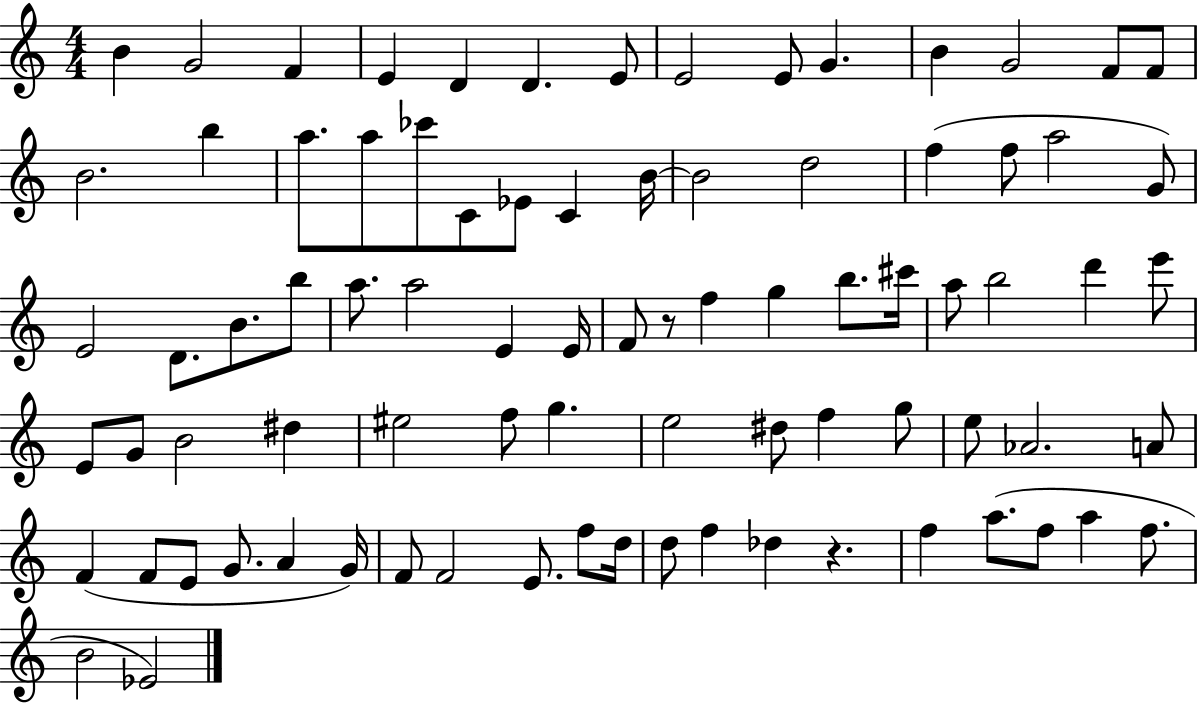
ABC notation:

X:1
T:
M:4/4
L:1/8
K:C
B2 G4 F2 | E2 D2 D3 E | E4 E G3 | B2 G4 F F |
B6 b2 | a3/2 a _c' =C _E =C2 B/2- | B4 d4 | (f2 f a4 G) |
E4 D3/2 B3/2 b | a3/2 a4 E2 E/2 | F z f2 g2 b3/2 ^c'/2 | a b4 d'2 e' |
E G B4 ^d2 | ^e4 f g3 | e4 ^d f2 g | e _A6 =A |
(F2 F E G3/2 A2 G/2) | F F4 E3/2 f d/2 | d f2 _d2 z3 | f2 (a3/2 f a2 f3/2 |
B4 _E4) |]